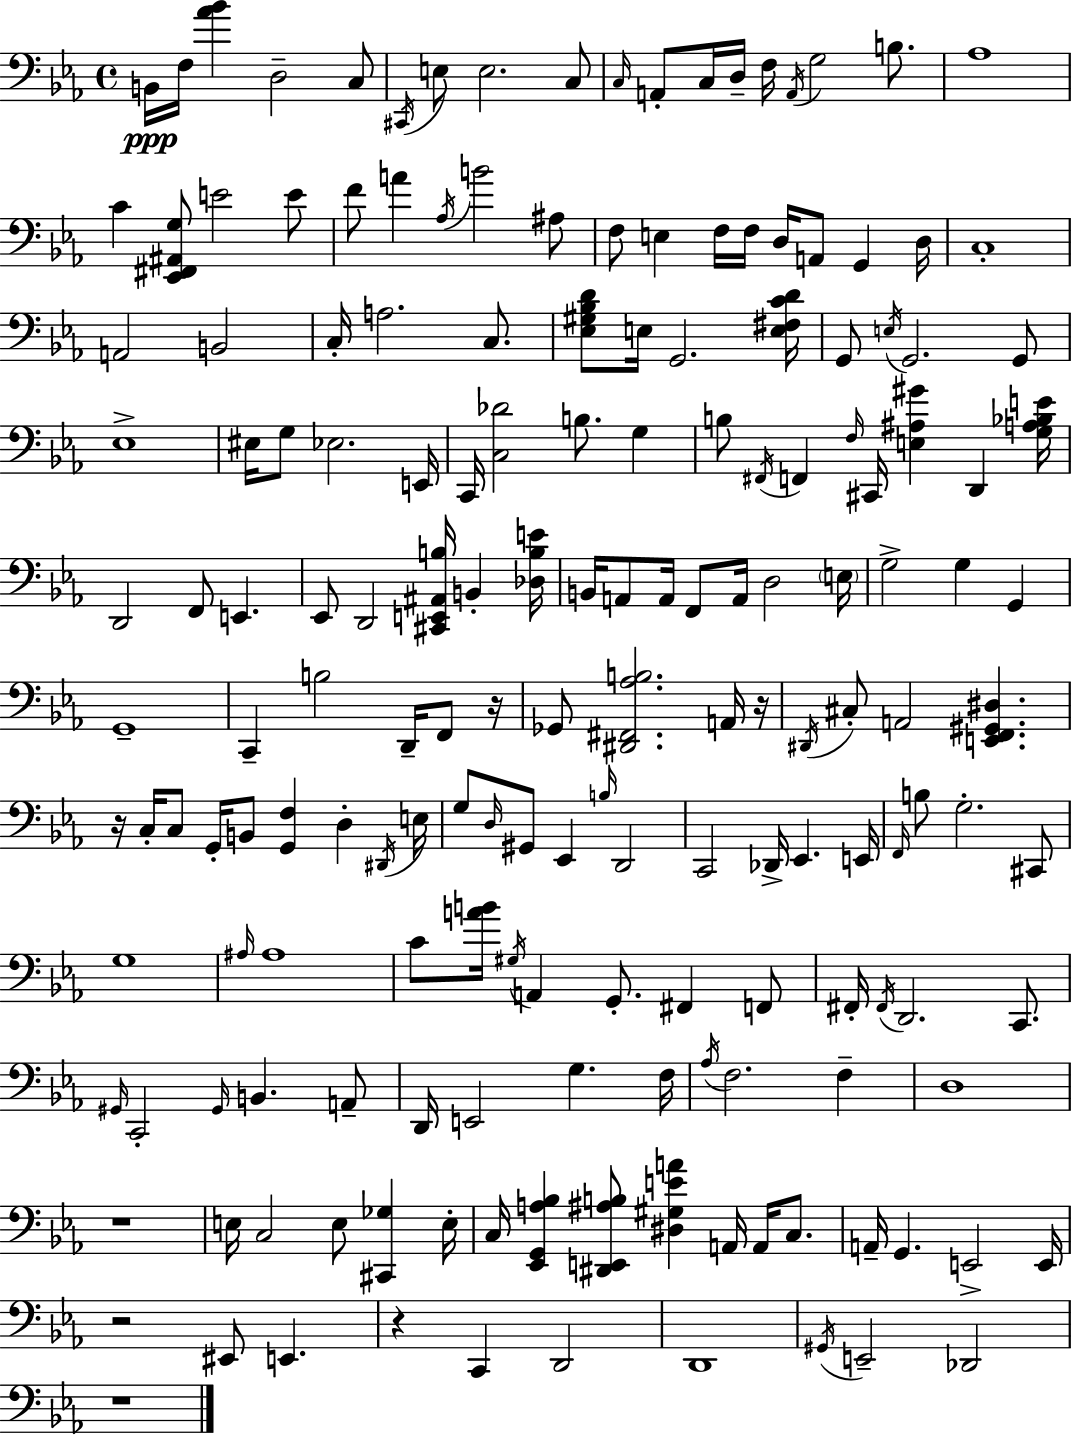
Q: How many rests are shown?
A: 7